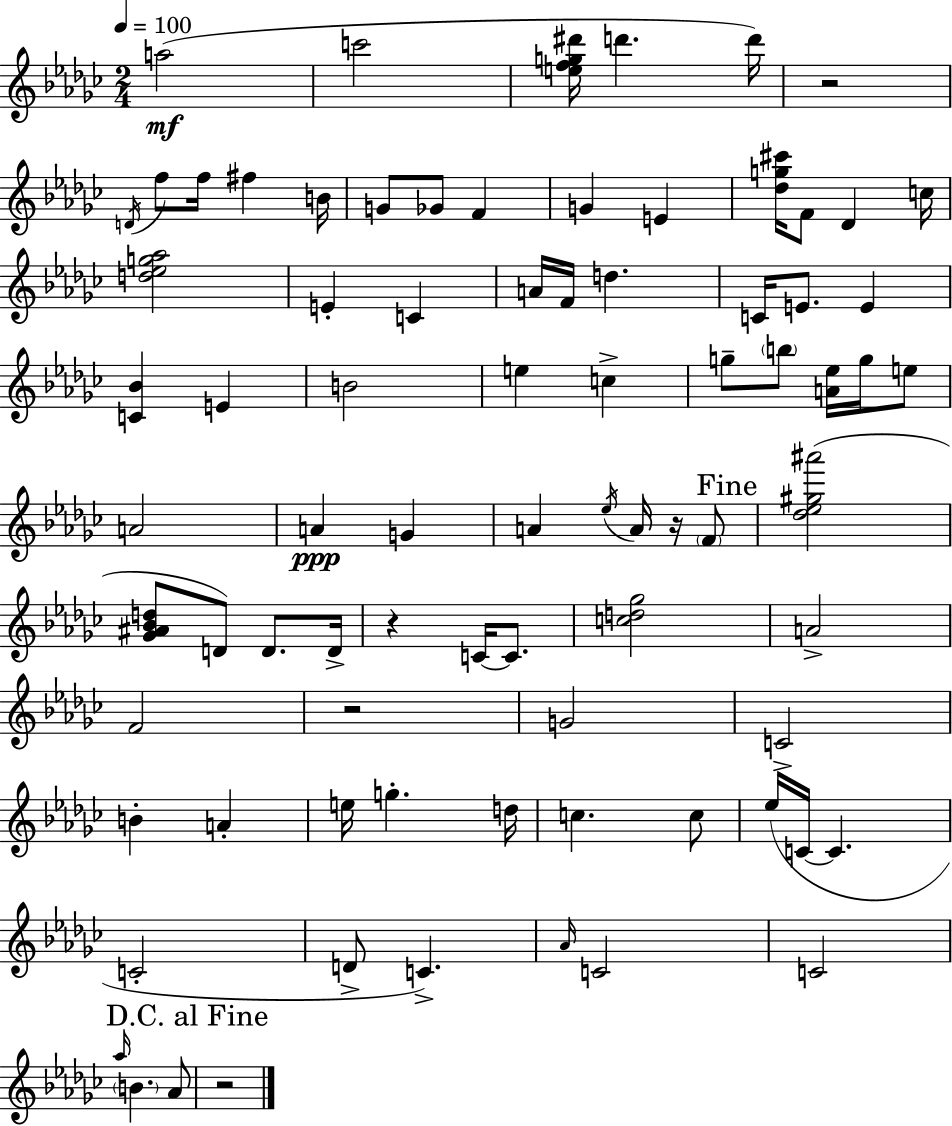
A5/h C6/h [E5,F5,G5,D#6]/s D6/q. D6/s R/h {D4/s} F5/e F5/s F#5/q B4/s G4/e Gb4/e F4/q G4/q E4/q [Db5,G5,C#6]/s F4/e Db4/q C5/s [D5,Eb5,G5,Ab5]/h E4/q C4/q A4/s F4/s D5/q. C4/s E4/e. E4/q [C4,Bb4]/q E4/q B4/h E5/q C5/q G5/e B5/e [A4,Eb5]/s G5/s E5/e A4/h A4/q G4/q A4/q {Eb5/s} A4/s R/s F4/e [Db5,Eb5,G#5,A#6]/h [Gb4,A#4,Bb4,D5]/e D4/e D4/e. D4/s R/q C4/s C4/e. [C5,D5,Gb5]/h A4/h F4/h R/h G4/h C4/h B4/q A4/q E5/s G5/q. D5/s C5/q. C5/e Eb5/s C4/s C4/q. C4/h D4/e C4/q. {Ab4/s} C4/h C4/h {Ab5/s} B4/q. Ab4/e R/h